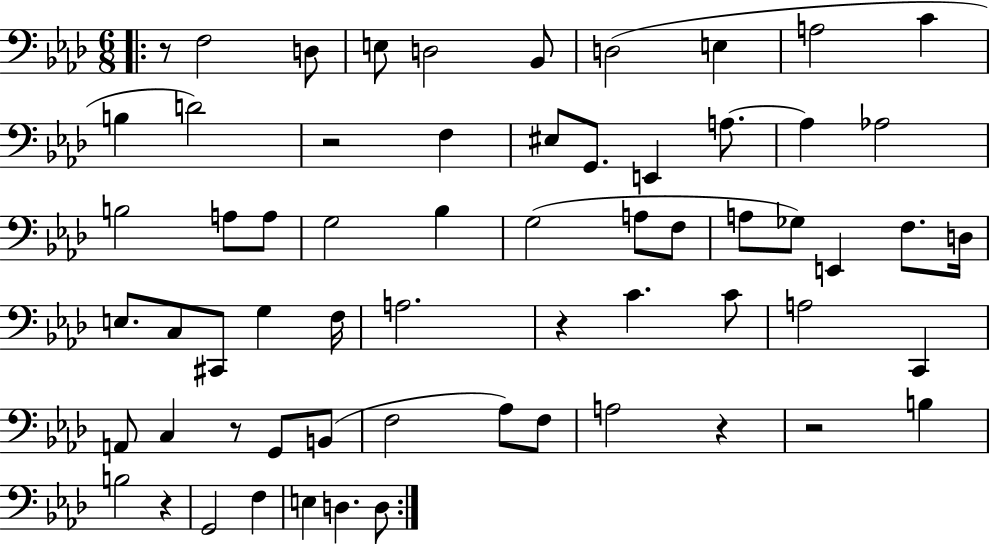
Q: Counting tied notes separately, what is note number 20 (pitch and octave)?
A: A3